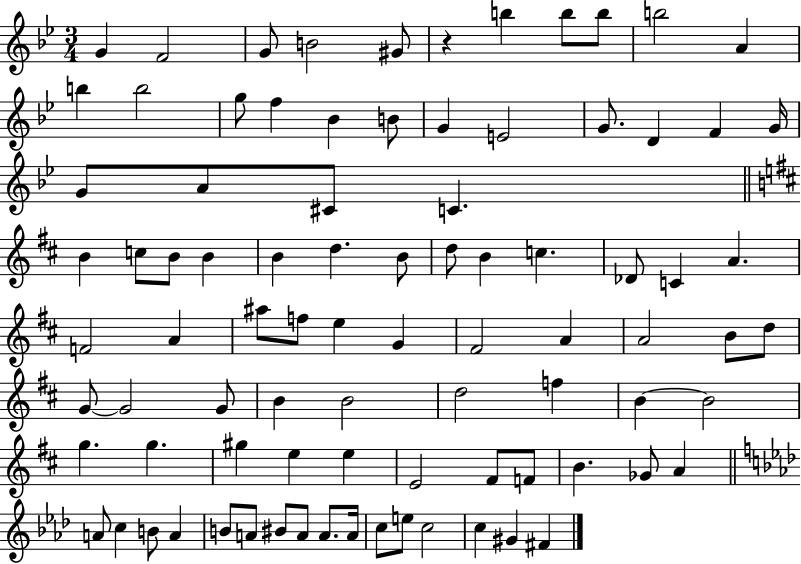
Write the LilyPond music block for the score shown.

{
  \clef treble
  \numericTimeSignature
  \time 3/4
  \key bes \major
  g'4 f'2 | g'8 b'2 gis'8 | r4 b''4 b''8 b''8 | b''2 a'4 | \break b''4 b''2 | g''8 f''4 bes'4 b'8 | g'4 e'2 | g'8. d'4 f'4 g'16 | \break g'8 a'8 cis'8 c'4. | \bar "||" \break \key d \major b'4 c''8 b'8 b'4 | b'4 d''4. b'8 | d''8 b'4 c''4. | des'8 c'4 a'4. | \break f'2 a'4 | ais''8 f''8 e''4 g'4 | fis'2 a'4 | a'2 b'8 d''8 | \break g'8~ g'2 g'8 | b'4 b'2 | d''2 f''4 | b'4~ b'2 | \break g''4. g''4. | gis''4 e''4 e''4 | e'2 fis'8 f'8 | b'4. ges'8 a'4 | \break \bar "||" \break \key f \minor a'8 c''4 b'8 a'4 | b'8 a'8 bis'8 a'8 a'8. a'16 | c''8 e''8 c''2 | c''4 gis'4 fis'4 | \break \bar "|."
}